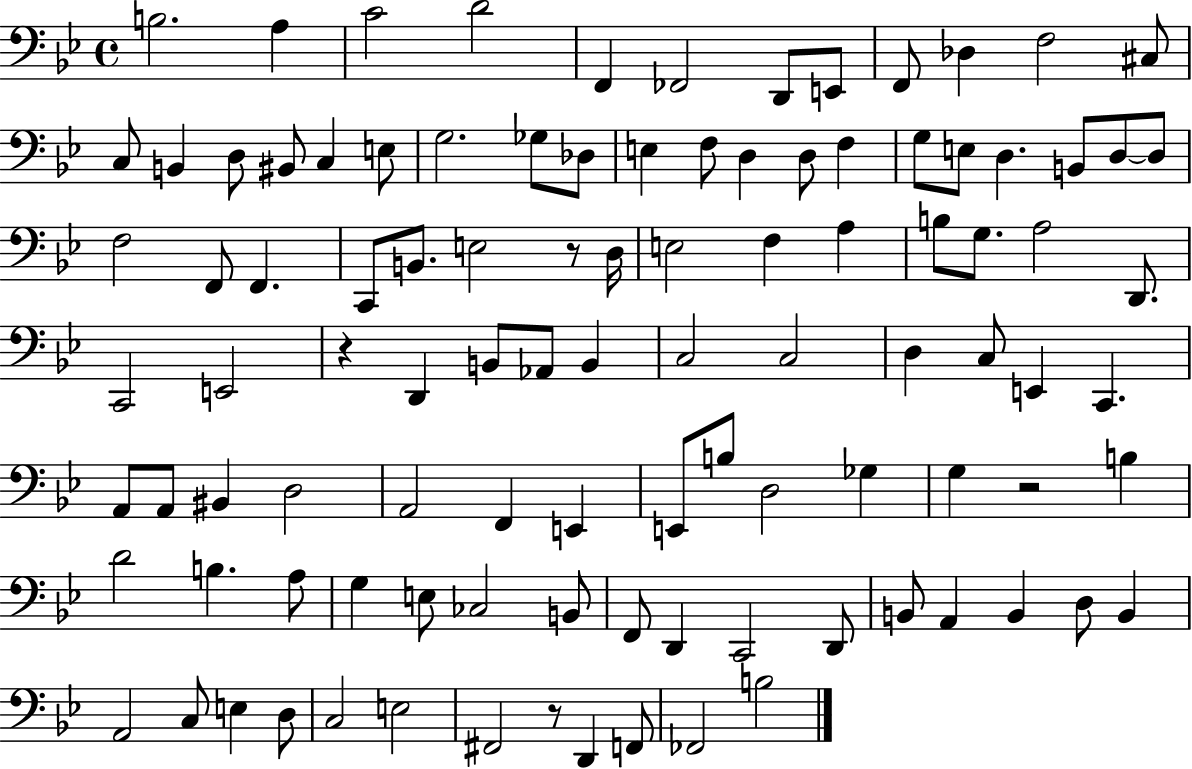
X:1
T:
M:C
L:1/8
K:Bb clef=bass
=B,6 A,2 | C4 D4 | F,,2 _F,,4 D,, =E,, | F,, _D,2 F,4 ^C, |
C, =B,,2 D, ^B,, C,2 =E, | G,6 _G, _D, | =E,2 F, D,2 D, F,2 | G, =E, D,3 =B,, D,- D, |
F,4 F,, F,,3 | C,, =B,,3/2 =E,4 z D,/2 | =E,4 F,2 A,2 | =B, G,3/2 A,4 D,,3/2 |
C,,4 =E,,4 | z2 D,,2 =B,, _A,, =B,,2 | C,4 C,4 | D,2 C, =E,,2 C,,3 |
A,, A,, ^B,,2 D,4 | A,,4 F,,2 =E,,2 | =E,, =B, D,4 _G,2 | G,2 z4 =B,2 |
D4 =B,3 A, | G,2 =E, _C,4 =B,, | F,, D,,2 C,,4 D,, | =B,, A,,2 =B,,2 D, =B,,2 |
A,,4 C, =E,2 D, | C,4 =E,4 | ^F,,4 z D,,2 =F,, | _F,,4 =B,4 |]